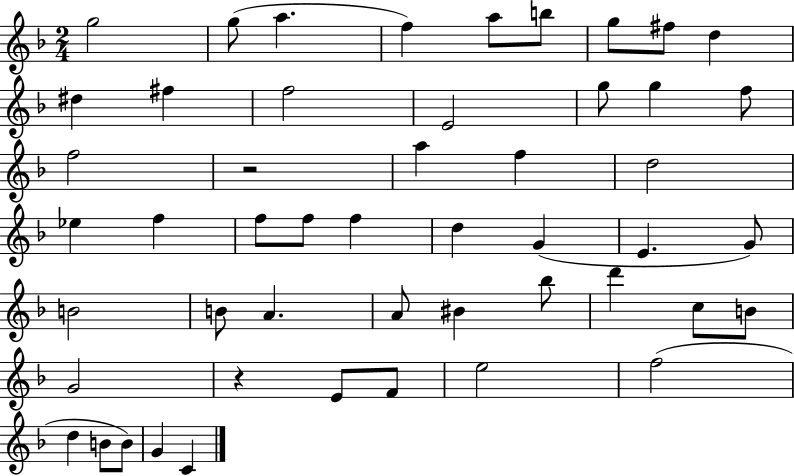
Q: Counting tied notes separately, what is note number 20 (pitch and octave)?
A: D5